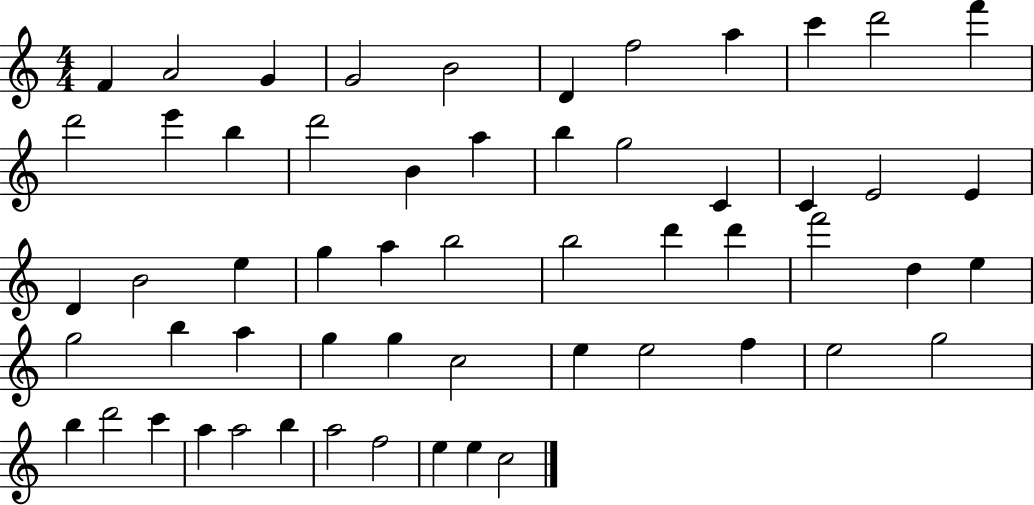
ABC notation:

X:1
T:
M:4/4
L:1/8
K:C
F2 A4 G2 | G4 B4 | D2 f4 a2 | c'2 d'4 f'2 |
d'4 e'2 b2 | d'4 B2 a2 | b2 g4 C2 | C2 E4 E2 |
D2 B4 e2 | g2 a2 b4 | b4 d'2 d'2 | f'4 d2 e2 |
g4 b2 a2 | g2 g2 c4 | e2 e4 f2 | e4 g4 |
b2 d'4 c'2 | a2 a4 b2 | a4 f4 | e2 e2 c4 |]